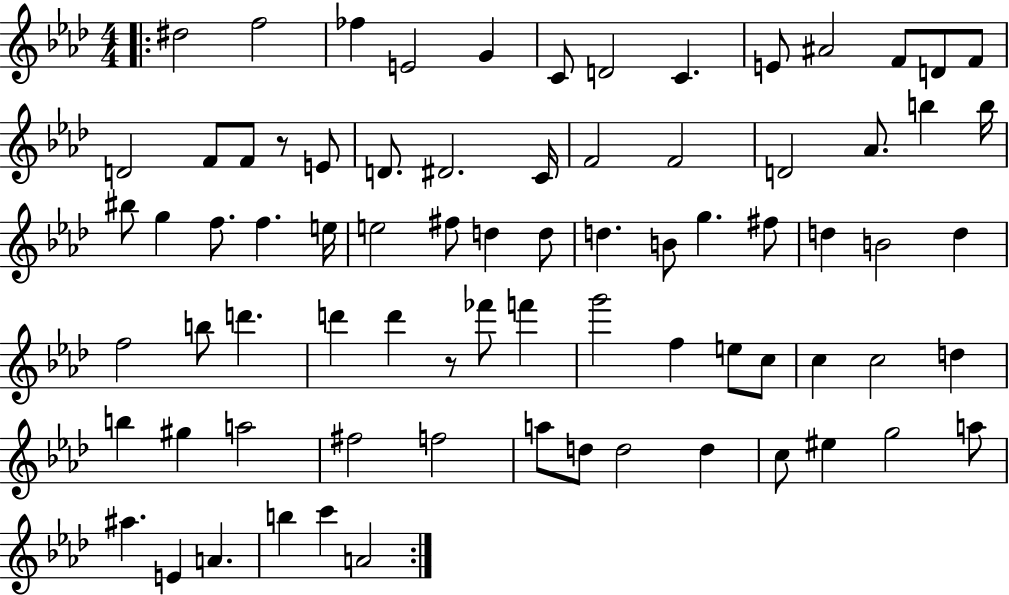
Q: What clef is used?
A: treble